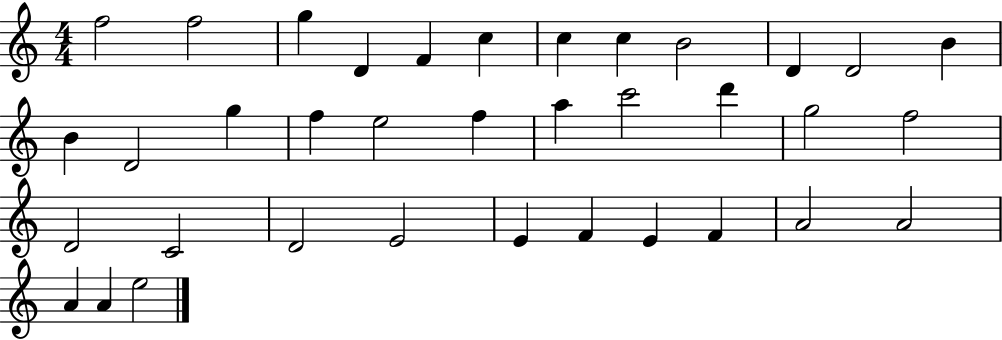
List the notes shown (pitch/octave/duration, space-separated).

F5/h F5/h G5/q D4/q F4/q C5/q C5/q C5/q B4/h D4/q D4/h B4/q B4/q D4/h G5/q F5/q E5/h F5/q A5/q C6/h D6/q G5/h F5/h D4/h C4/h D4/h E4/h E4/q F4/q E4/q F4/q A4/h A4/h A4/q A4/q E5/h